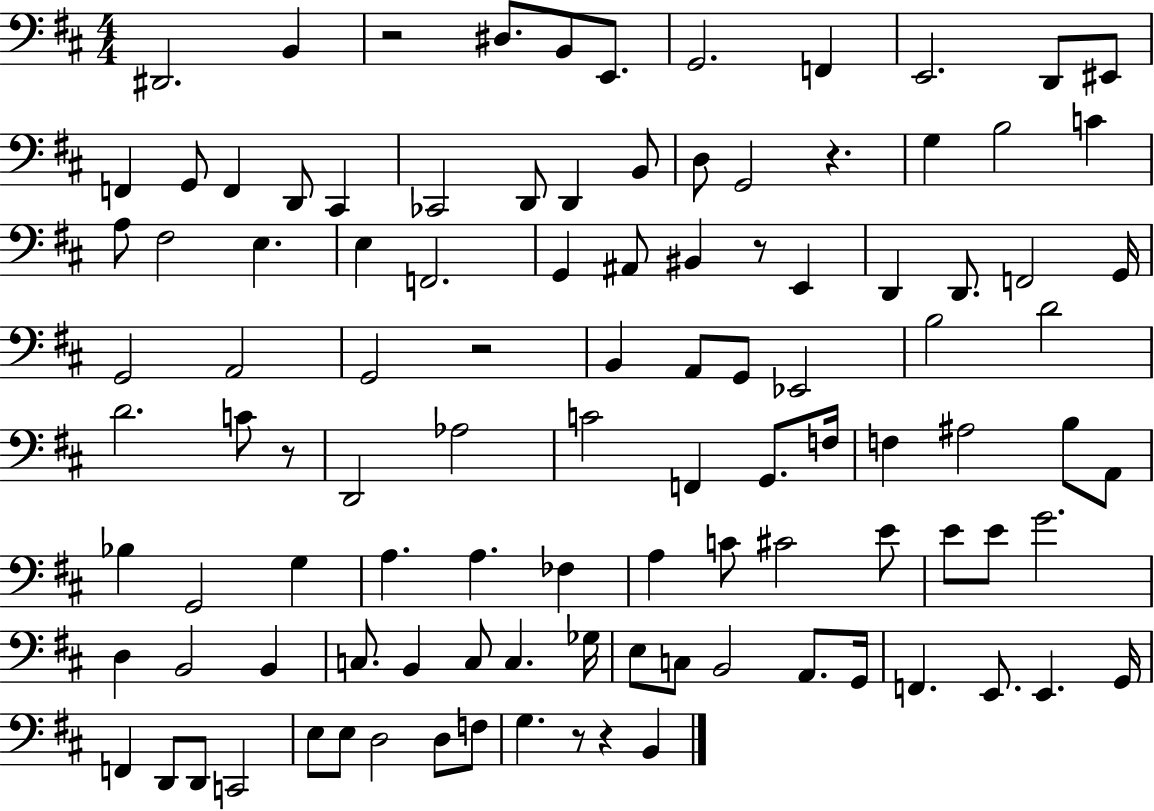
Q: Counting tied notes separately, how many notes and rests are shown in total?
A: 106